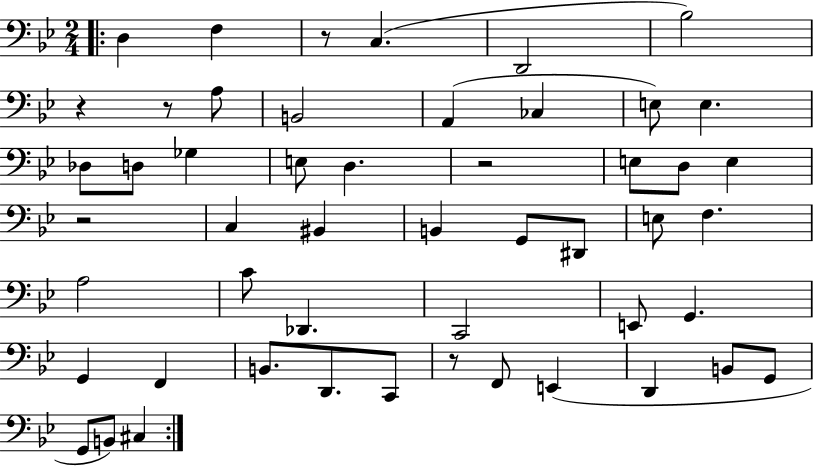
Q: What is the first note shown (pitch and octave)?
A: D3